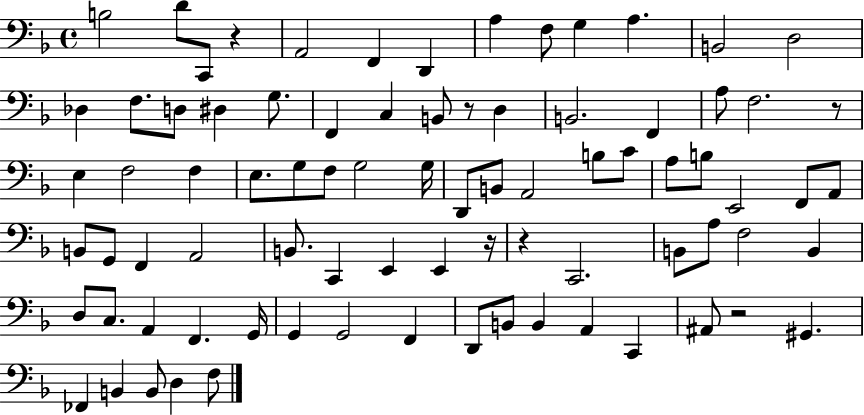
X:1
T:
M:C
L:1/8
K:F clef=bass
=B,4 D C,, z2 | A,,4 F,,2 D,,2 | A,2 F, G,2 A,3 | =B,,4 D,4 |
_D,2 F,3/2 =D, ^D,2 G,3/2 | F,,2 C,2 =B,, z D,2 | =B,,6 F,,2 | A, F,6 z |
E,2 F,4 F,2 | E,3/2 G, F, G,4 G,/2 | D,, =B,, A,,4 =B, C | A, =B, E,,4 F,, A,, |
=B,, G,, F,,2 A,,4 | =B,,3/2 C,,2 E,,2 E,,2 z/2 | z2 C,,6 | =B,, A, F,4 =B,,2 |
D, C,3/2 A,,2 F,,3 G,,/2 | G,,2 G,,4 F,,2 | D,, =B,, =B,,2 A,,2 C,,2 | ^A,, z4 ^G,,3 |
_F,,2 =B,,2 =B,, D,2 =F, |]